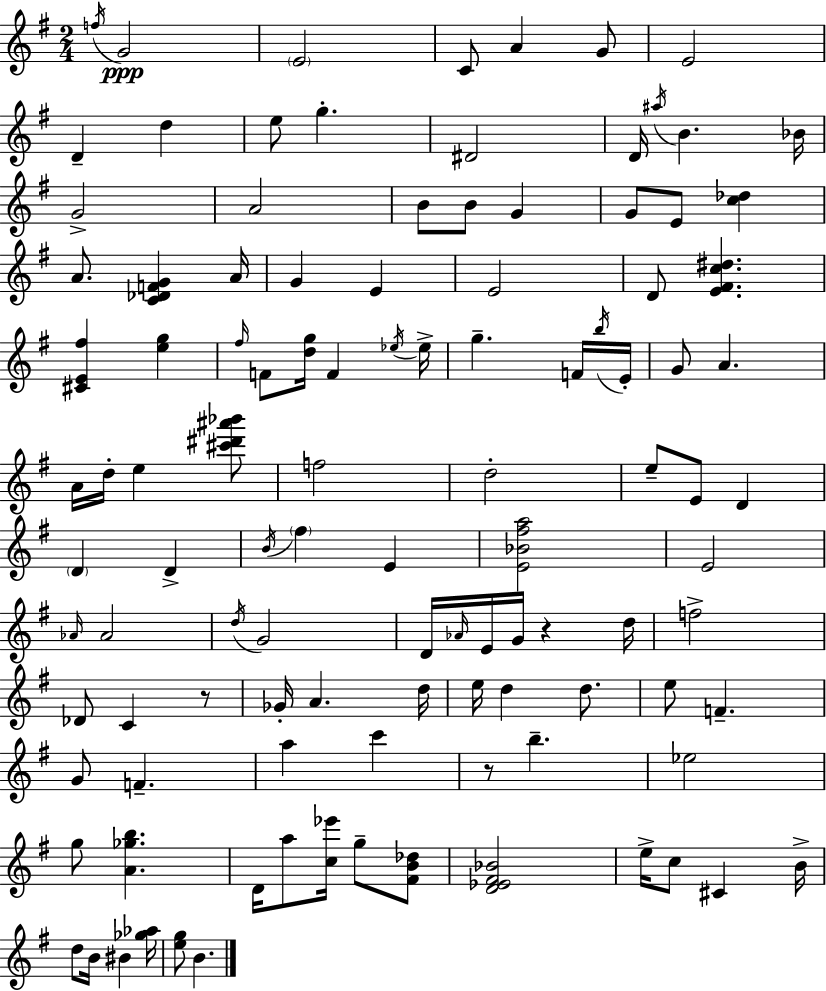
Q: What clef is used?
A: treble